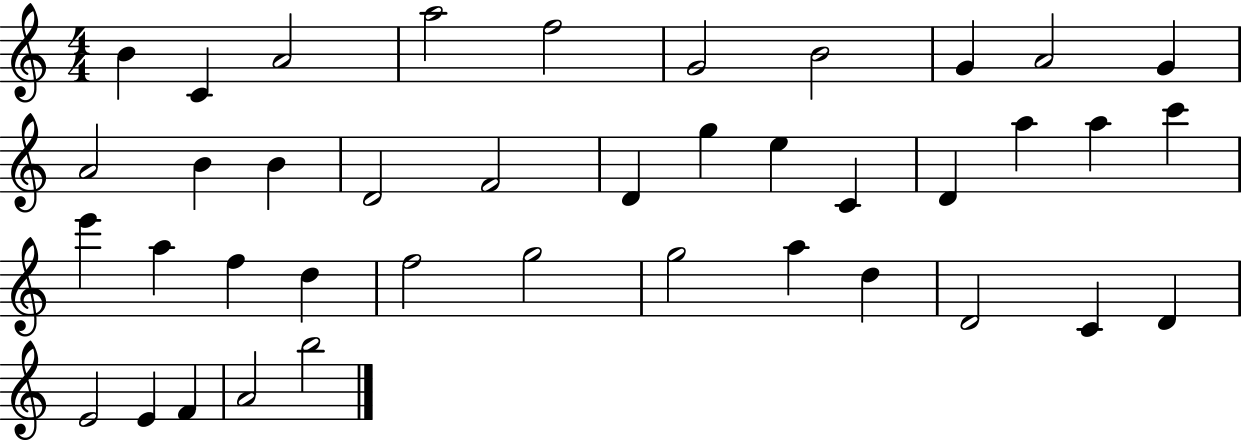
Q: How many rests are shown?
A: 0